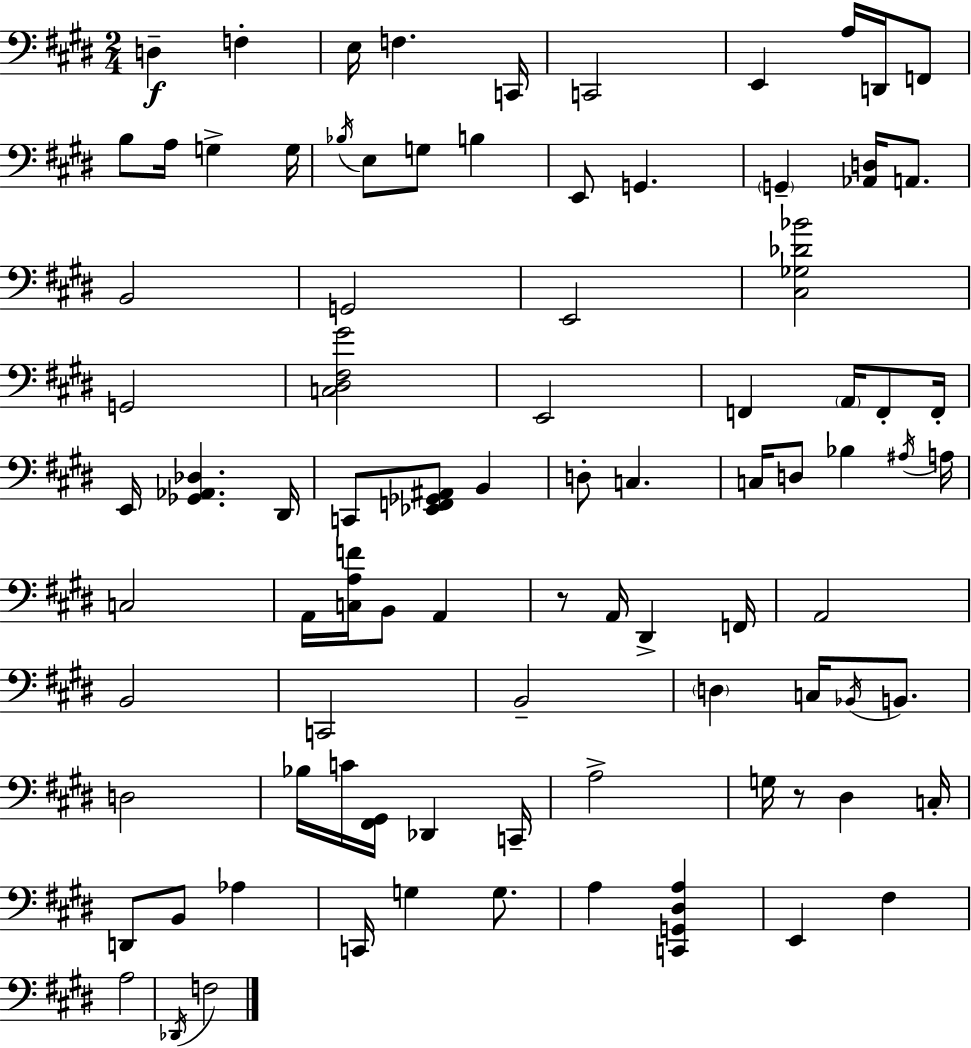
X:1
T:
M:2/4
L:1/8
K:E clef=bass
!f!!tenuto!=D,2 .=F,2 | E,/2 =F,3 =C,,/2 | =C,,4 | E,,2 A,/2 =D,,/2 =F,, |
B, A,/2 !accent!=G,2 =G,/2 | {/_B,/2} E, =G, =B,2 | E,, =G,,3 | !tenuto!=G,,2 [_A,,=D,]/2 =A,,3/2 |
B,,4 | =G,,4 | E,,4 | [C,_G,_D_B]4 |
=G,,4 | [=C,D,F,G]4 | E,,4 | =F,,2 A,,/2 .=F,, .=F,,/2 |
E,,/2 [_G,,_A,,_D,]3 ^D,,/2 | =C,, [_E,,=F,,_G,,^A,,] B,,2 | .=D, =C,3 | =C,/2 =D, _B,2 {/^A,/2} =A,/2 |
=C,4 | A,,/2 [=C,A,=F]/2 B,, A,,2 | z A,,/2 !accent!D,,2 =F,,/2 | A,,4 |
B,,4 | =C,,4 | !tenuto!B,,4 | =D,2 =C,/2 {/_B,,/2} =B,,3/2 |
=D,4 | _B,/2 =C/2 [F,,G,,]/2 _D,,2 !tenuto!=C,,/2 | !accent!A,4 | =G,/2 z D,2 .=C,/2 |
=D,, B,, _A,2 | =C,,/2 =G,2 =G,3/2 | A,2 [=C,,=G,,D,A,]2 | E,,2 F,2 |
A,4 | {/_D,,/2} =F,4 |]